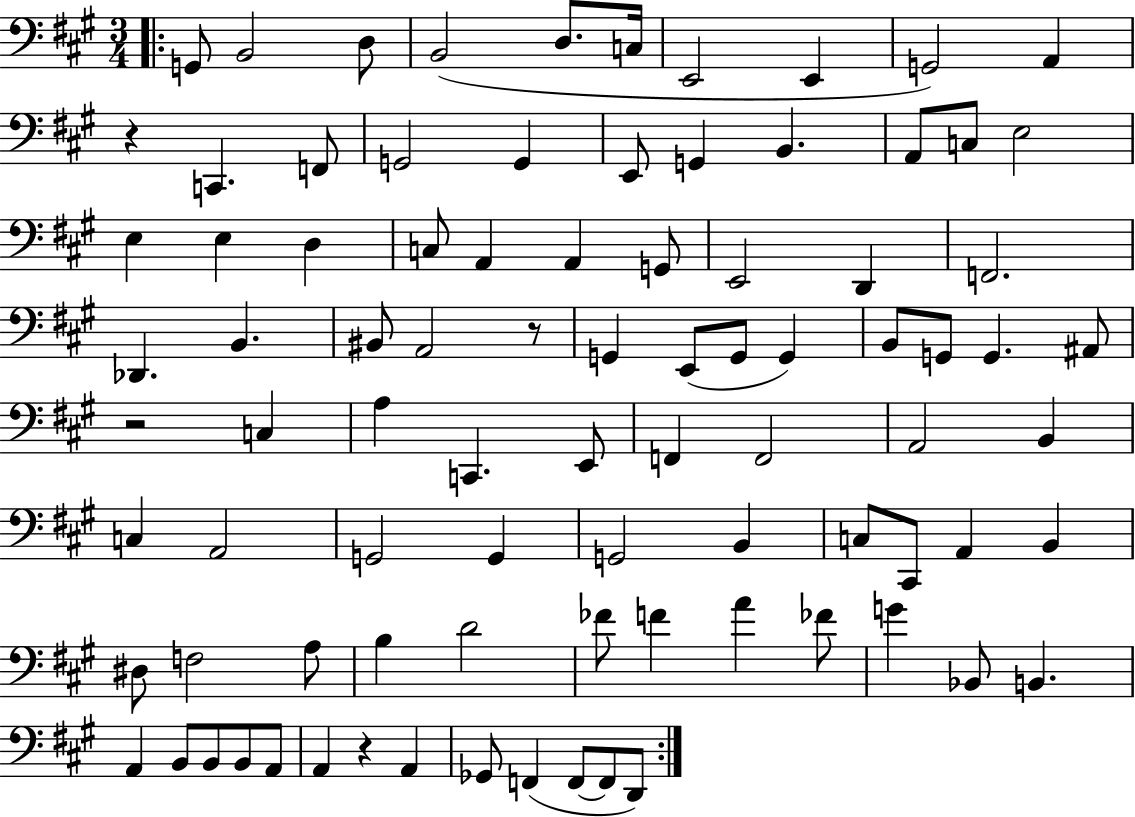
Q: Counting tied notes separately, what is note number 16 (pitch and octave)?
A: G2